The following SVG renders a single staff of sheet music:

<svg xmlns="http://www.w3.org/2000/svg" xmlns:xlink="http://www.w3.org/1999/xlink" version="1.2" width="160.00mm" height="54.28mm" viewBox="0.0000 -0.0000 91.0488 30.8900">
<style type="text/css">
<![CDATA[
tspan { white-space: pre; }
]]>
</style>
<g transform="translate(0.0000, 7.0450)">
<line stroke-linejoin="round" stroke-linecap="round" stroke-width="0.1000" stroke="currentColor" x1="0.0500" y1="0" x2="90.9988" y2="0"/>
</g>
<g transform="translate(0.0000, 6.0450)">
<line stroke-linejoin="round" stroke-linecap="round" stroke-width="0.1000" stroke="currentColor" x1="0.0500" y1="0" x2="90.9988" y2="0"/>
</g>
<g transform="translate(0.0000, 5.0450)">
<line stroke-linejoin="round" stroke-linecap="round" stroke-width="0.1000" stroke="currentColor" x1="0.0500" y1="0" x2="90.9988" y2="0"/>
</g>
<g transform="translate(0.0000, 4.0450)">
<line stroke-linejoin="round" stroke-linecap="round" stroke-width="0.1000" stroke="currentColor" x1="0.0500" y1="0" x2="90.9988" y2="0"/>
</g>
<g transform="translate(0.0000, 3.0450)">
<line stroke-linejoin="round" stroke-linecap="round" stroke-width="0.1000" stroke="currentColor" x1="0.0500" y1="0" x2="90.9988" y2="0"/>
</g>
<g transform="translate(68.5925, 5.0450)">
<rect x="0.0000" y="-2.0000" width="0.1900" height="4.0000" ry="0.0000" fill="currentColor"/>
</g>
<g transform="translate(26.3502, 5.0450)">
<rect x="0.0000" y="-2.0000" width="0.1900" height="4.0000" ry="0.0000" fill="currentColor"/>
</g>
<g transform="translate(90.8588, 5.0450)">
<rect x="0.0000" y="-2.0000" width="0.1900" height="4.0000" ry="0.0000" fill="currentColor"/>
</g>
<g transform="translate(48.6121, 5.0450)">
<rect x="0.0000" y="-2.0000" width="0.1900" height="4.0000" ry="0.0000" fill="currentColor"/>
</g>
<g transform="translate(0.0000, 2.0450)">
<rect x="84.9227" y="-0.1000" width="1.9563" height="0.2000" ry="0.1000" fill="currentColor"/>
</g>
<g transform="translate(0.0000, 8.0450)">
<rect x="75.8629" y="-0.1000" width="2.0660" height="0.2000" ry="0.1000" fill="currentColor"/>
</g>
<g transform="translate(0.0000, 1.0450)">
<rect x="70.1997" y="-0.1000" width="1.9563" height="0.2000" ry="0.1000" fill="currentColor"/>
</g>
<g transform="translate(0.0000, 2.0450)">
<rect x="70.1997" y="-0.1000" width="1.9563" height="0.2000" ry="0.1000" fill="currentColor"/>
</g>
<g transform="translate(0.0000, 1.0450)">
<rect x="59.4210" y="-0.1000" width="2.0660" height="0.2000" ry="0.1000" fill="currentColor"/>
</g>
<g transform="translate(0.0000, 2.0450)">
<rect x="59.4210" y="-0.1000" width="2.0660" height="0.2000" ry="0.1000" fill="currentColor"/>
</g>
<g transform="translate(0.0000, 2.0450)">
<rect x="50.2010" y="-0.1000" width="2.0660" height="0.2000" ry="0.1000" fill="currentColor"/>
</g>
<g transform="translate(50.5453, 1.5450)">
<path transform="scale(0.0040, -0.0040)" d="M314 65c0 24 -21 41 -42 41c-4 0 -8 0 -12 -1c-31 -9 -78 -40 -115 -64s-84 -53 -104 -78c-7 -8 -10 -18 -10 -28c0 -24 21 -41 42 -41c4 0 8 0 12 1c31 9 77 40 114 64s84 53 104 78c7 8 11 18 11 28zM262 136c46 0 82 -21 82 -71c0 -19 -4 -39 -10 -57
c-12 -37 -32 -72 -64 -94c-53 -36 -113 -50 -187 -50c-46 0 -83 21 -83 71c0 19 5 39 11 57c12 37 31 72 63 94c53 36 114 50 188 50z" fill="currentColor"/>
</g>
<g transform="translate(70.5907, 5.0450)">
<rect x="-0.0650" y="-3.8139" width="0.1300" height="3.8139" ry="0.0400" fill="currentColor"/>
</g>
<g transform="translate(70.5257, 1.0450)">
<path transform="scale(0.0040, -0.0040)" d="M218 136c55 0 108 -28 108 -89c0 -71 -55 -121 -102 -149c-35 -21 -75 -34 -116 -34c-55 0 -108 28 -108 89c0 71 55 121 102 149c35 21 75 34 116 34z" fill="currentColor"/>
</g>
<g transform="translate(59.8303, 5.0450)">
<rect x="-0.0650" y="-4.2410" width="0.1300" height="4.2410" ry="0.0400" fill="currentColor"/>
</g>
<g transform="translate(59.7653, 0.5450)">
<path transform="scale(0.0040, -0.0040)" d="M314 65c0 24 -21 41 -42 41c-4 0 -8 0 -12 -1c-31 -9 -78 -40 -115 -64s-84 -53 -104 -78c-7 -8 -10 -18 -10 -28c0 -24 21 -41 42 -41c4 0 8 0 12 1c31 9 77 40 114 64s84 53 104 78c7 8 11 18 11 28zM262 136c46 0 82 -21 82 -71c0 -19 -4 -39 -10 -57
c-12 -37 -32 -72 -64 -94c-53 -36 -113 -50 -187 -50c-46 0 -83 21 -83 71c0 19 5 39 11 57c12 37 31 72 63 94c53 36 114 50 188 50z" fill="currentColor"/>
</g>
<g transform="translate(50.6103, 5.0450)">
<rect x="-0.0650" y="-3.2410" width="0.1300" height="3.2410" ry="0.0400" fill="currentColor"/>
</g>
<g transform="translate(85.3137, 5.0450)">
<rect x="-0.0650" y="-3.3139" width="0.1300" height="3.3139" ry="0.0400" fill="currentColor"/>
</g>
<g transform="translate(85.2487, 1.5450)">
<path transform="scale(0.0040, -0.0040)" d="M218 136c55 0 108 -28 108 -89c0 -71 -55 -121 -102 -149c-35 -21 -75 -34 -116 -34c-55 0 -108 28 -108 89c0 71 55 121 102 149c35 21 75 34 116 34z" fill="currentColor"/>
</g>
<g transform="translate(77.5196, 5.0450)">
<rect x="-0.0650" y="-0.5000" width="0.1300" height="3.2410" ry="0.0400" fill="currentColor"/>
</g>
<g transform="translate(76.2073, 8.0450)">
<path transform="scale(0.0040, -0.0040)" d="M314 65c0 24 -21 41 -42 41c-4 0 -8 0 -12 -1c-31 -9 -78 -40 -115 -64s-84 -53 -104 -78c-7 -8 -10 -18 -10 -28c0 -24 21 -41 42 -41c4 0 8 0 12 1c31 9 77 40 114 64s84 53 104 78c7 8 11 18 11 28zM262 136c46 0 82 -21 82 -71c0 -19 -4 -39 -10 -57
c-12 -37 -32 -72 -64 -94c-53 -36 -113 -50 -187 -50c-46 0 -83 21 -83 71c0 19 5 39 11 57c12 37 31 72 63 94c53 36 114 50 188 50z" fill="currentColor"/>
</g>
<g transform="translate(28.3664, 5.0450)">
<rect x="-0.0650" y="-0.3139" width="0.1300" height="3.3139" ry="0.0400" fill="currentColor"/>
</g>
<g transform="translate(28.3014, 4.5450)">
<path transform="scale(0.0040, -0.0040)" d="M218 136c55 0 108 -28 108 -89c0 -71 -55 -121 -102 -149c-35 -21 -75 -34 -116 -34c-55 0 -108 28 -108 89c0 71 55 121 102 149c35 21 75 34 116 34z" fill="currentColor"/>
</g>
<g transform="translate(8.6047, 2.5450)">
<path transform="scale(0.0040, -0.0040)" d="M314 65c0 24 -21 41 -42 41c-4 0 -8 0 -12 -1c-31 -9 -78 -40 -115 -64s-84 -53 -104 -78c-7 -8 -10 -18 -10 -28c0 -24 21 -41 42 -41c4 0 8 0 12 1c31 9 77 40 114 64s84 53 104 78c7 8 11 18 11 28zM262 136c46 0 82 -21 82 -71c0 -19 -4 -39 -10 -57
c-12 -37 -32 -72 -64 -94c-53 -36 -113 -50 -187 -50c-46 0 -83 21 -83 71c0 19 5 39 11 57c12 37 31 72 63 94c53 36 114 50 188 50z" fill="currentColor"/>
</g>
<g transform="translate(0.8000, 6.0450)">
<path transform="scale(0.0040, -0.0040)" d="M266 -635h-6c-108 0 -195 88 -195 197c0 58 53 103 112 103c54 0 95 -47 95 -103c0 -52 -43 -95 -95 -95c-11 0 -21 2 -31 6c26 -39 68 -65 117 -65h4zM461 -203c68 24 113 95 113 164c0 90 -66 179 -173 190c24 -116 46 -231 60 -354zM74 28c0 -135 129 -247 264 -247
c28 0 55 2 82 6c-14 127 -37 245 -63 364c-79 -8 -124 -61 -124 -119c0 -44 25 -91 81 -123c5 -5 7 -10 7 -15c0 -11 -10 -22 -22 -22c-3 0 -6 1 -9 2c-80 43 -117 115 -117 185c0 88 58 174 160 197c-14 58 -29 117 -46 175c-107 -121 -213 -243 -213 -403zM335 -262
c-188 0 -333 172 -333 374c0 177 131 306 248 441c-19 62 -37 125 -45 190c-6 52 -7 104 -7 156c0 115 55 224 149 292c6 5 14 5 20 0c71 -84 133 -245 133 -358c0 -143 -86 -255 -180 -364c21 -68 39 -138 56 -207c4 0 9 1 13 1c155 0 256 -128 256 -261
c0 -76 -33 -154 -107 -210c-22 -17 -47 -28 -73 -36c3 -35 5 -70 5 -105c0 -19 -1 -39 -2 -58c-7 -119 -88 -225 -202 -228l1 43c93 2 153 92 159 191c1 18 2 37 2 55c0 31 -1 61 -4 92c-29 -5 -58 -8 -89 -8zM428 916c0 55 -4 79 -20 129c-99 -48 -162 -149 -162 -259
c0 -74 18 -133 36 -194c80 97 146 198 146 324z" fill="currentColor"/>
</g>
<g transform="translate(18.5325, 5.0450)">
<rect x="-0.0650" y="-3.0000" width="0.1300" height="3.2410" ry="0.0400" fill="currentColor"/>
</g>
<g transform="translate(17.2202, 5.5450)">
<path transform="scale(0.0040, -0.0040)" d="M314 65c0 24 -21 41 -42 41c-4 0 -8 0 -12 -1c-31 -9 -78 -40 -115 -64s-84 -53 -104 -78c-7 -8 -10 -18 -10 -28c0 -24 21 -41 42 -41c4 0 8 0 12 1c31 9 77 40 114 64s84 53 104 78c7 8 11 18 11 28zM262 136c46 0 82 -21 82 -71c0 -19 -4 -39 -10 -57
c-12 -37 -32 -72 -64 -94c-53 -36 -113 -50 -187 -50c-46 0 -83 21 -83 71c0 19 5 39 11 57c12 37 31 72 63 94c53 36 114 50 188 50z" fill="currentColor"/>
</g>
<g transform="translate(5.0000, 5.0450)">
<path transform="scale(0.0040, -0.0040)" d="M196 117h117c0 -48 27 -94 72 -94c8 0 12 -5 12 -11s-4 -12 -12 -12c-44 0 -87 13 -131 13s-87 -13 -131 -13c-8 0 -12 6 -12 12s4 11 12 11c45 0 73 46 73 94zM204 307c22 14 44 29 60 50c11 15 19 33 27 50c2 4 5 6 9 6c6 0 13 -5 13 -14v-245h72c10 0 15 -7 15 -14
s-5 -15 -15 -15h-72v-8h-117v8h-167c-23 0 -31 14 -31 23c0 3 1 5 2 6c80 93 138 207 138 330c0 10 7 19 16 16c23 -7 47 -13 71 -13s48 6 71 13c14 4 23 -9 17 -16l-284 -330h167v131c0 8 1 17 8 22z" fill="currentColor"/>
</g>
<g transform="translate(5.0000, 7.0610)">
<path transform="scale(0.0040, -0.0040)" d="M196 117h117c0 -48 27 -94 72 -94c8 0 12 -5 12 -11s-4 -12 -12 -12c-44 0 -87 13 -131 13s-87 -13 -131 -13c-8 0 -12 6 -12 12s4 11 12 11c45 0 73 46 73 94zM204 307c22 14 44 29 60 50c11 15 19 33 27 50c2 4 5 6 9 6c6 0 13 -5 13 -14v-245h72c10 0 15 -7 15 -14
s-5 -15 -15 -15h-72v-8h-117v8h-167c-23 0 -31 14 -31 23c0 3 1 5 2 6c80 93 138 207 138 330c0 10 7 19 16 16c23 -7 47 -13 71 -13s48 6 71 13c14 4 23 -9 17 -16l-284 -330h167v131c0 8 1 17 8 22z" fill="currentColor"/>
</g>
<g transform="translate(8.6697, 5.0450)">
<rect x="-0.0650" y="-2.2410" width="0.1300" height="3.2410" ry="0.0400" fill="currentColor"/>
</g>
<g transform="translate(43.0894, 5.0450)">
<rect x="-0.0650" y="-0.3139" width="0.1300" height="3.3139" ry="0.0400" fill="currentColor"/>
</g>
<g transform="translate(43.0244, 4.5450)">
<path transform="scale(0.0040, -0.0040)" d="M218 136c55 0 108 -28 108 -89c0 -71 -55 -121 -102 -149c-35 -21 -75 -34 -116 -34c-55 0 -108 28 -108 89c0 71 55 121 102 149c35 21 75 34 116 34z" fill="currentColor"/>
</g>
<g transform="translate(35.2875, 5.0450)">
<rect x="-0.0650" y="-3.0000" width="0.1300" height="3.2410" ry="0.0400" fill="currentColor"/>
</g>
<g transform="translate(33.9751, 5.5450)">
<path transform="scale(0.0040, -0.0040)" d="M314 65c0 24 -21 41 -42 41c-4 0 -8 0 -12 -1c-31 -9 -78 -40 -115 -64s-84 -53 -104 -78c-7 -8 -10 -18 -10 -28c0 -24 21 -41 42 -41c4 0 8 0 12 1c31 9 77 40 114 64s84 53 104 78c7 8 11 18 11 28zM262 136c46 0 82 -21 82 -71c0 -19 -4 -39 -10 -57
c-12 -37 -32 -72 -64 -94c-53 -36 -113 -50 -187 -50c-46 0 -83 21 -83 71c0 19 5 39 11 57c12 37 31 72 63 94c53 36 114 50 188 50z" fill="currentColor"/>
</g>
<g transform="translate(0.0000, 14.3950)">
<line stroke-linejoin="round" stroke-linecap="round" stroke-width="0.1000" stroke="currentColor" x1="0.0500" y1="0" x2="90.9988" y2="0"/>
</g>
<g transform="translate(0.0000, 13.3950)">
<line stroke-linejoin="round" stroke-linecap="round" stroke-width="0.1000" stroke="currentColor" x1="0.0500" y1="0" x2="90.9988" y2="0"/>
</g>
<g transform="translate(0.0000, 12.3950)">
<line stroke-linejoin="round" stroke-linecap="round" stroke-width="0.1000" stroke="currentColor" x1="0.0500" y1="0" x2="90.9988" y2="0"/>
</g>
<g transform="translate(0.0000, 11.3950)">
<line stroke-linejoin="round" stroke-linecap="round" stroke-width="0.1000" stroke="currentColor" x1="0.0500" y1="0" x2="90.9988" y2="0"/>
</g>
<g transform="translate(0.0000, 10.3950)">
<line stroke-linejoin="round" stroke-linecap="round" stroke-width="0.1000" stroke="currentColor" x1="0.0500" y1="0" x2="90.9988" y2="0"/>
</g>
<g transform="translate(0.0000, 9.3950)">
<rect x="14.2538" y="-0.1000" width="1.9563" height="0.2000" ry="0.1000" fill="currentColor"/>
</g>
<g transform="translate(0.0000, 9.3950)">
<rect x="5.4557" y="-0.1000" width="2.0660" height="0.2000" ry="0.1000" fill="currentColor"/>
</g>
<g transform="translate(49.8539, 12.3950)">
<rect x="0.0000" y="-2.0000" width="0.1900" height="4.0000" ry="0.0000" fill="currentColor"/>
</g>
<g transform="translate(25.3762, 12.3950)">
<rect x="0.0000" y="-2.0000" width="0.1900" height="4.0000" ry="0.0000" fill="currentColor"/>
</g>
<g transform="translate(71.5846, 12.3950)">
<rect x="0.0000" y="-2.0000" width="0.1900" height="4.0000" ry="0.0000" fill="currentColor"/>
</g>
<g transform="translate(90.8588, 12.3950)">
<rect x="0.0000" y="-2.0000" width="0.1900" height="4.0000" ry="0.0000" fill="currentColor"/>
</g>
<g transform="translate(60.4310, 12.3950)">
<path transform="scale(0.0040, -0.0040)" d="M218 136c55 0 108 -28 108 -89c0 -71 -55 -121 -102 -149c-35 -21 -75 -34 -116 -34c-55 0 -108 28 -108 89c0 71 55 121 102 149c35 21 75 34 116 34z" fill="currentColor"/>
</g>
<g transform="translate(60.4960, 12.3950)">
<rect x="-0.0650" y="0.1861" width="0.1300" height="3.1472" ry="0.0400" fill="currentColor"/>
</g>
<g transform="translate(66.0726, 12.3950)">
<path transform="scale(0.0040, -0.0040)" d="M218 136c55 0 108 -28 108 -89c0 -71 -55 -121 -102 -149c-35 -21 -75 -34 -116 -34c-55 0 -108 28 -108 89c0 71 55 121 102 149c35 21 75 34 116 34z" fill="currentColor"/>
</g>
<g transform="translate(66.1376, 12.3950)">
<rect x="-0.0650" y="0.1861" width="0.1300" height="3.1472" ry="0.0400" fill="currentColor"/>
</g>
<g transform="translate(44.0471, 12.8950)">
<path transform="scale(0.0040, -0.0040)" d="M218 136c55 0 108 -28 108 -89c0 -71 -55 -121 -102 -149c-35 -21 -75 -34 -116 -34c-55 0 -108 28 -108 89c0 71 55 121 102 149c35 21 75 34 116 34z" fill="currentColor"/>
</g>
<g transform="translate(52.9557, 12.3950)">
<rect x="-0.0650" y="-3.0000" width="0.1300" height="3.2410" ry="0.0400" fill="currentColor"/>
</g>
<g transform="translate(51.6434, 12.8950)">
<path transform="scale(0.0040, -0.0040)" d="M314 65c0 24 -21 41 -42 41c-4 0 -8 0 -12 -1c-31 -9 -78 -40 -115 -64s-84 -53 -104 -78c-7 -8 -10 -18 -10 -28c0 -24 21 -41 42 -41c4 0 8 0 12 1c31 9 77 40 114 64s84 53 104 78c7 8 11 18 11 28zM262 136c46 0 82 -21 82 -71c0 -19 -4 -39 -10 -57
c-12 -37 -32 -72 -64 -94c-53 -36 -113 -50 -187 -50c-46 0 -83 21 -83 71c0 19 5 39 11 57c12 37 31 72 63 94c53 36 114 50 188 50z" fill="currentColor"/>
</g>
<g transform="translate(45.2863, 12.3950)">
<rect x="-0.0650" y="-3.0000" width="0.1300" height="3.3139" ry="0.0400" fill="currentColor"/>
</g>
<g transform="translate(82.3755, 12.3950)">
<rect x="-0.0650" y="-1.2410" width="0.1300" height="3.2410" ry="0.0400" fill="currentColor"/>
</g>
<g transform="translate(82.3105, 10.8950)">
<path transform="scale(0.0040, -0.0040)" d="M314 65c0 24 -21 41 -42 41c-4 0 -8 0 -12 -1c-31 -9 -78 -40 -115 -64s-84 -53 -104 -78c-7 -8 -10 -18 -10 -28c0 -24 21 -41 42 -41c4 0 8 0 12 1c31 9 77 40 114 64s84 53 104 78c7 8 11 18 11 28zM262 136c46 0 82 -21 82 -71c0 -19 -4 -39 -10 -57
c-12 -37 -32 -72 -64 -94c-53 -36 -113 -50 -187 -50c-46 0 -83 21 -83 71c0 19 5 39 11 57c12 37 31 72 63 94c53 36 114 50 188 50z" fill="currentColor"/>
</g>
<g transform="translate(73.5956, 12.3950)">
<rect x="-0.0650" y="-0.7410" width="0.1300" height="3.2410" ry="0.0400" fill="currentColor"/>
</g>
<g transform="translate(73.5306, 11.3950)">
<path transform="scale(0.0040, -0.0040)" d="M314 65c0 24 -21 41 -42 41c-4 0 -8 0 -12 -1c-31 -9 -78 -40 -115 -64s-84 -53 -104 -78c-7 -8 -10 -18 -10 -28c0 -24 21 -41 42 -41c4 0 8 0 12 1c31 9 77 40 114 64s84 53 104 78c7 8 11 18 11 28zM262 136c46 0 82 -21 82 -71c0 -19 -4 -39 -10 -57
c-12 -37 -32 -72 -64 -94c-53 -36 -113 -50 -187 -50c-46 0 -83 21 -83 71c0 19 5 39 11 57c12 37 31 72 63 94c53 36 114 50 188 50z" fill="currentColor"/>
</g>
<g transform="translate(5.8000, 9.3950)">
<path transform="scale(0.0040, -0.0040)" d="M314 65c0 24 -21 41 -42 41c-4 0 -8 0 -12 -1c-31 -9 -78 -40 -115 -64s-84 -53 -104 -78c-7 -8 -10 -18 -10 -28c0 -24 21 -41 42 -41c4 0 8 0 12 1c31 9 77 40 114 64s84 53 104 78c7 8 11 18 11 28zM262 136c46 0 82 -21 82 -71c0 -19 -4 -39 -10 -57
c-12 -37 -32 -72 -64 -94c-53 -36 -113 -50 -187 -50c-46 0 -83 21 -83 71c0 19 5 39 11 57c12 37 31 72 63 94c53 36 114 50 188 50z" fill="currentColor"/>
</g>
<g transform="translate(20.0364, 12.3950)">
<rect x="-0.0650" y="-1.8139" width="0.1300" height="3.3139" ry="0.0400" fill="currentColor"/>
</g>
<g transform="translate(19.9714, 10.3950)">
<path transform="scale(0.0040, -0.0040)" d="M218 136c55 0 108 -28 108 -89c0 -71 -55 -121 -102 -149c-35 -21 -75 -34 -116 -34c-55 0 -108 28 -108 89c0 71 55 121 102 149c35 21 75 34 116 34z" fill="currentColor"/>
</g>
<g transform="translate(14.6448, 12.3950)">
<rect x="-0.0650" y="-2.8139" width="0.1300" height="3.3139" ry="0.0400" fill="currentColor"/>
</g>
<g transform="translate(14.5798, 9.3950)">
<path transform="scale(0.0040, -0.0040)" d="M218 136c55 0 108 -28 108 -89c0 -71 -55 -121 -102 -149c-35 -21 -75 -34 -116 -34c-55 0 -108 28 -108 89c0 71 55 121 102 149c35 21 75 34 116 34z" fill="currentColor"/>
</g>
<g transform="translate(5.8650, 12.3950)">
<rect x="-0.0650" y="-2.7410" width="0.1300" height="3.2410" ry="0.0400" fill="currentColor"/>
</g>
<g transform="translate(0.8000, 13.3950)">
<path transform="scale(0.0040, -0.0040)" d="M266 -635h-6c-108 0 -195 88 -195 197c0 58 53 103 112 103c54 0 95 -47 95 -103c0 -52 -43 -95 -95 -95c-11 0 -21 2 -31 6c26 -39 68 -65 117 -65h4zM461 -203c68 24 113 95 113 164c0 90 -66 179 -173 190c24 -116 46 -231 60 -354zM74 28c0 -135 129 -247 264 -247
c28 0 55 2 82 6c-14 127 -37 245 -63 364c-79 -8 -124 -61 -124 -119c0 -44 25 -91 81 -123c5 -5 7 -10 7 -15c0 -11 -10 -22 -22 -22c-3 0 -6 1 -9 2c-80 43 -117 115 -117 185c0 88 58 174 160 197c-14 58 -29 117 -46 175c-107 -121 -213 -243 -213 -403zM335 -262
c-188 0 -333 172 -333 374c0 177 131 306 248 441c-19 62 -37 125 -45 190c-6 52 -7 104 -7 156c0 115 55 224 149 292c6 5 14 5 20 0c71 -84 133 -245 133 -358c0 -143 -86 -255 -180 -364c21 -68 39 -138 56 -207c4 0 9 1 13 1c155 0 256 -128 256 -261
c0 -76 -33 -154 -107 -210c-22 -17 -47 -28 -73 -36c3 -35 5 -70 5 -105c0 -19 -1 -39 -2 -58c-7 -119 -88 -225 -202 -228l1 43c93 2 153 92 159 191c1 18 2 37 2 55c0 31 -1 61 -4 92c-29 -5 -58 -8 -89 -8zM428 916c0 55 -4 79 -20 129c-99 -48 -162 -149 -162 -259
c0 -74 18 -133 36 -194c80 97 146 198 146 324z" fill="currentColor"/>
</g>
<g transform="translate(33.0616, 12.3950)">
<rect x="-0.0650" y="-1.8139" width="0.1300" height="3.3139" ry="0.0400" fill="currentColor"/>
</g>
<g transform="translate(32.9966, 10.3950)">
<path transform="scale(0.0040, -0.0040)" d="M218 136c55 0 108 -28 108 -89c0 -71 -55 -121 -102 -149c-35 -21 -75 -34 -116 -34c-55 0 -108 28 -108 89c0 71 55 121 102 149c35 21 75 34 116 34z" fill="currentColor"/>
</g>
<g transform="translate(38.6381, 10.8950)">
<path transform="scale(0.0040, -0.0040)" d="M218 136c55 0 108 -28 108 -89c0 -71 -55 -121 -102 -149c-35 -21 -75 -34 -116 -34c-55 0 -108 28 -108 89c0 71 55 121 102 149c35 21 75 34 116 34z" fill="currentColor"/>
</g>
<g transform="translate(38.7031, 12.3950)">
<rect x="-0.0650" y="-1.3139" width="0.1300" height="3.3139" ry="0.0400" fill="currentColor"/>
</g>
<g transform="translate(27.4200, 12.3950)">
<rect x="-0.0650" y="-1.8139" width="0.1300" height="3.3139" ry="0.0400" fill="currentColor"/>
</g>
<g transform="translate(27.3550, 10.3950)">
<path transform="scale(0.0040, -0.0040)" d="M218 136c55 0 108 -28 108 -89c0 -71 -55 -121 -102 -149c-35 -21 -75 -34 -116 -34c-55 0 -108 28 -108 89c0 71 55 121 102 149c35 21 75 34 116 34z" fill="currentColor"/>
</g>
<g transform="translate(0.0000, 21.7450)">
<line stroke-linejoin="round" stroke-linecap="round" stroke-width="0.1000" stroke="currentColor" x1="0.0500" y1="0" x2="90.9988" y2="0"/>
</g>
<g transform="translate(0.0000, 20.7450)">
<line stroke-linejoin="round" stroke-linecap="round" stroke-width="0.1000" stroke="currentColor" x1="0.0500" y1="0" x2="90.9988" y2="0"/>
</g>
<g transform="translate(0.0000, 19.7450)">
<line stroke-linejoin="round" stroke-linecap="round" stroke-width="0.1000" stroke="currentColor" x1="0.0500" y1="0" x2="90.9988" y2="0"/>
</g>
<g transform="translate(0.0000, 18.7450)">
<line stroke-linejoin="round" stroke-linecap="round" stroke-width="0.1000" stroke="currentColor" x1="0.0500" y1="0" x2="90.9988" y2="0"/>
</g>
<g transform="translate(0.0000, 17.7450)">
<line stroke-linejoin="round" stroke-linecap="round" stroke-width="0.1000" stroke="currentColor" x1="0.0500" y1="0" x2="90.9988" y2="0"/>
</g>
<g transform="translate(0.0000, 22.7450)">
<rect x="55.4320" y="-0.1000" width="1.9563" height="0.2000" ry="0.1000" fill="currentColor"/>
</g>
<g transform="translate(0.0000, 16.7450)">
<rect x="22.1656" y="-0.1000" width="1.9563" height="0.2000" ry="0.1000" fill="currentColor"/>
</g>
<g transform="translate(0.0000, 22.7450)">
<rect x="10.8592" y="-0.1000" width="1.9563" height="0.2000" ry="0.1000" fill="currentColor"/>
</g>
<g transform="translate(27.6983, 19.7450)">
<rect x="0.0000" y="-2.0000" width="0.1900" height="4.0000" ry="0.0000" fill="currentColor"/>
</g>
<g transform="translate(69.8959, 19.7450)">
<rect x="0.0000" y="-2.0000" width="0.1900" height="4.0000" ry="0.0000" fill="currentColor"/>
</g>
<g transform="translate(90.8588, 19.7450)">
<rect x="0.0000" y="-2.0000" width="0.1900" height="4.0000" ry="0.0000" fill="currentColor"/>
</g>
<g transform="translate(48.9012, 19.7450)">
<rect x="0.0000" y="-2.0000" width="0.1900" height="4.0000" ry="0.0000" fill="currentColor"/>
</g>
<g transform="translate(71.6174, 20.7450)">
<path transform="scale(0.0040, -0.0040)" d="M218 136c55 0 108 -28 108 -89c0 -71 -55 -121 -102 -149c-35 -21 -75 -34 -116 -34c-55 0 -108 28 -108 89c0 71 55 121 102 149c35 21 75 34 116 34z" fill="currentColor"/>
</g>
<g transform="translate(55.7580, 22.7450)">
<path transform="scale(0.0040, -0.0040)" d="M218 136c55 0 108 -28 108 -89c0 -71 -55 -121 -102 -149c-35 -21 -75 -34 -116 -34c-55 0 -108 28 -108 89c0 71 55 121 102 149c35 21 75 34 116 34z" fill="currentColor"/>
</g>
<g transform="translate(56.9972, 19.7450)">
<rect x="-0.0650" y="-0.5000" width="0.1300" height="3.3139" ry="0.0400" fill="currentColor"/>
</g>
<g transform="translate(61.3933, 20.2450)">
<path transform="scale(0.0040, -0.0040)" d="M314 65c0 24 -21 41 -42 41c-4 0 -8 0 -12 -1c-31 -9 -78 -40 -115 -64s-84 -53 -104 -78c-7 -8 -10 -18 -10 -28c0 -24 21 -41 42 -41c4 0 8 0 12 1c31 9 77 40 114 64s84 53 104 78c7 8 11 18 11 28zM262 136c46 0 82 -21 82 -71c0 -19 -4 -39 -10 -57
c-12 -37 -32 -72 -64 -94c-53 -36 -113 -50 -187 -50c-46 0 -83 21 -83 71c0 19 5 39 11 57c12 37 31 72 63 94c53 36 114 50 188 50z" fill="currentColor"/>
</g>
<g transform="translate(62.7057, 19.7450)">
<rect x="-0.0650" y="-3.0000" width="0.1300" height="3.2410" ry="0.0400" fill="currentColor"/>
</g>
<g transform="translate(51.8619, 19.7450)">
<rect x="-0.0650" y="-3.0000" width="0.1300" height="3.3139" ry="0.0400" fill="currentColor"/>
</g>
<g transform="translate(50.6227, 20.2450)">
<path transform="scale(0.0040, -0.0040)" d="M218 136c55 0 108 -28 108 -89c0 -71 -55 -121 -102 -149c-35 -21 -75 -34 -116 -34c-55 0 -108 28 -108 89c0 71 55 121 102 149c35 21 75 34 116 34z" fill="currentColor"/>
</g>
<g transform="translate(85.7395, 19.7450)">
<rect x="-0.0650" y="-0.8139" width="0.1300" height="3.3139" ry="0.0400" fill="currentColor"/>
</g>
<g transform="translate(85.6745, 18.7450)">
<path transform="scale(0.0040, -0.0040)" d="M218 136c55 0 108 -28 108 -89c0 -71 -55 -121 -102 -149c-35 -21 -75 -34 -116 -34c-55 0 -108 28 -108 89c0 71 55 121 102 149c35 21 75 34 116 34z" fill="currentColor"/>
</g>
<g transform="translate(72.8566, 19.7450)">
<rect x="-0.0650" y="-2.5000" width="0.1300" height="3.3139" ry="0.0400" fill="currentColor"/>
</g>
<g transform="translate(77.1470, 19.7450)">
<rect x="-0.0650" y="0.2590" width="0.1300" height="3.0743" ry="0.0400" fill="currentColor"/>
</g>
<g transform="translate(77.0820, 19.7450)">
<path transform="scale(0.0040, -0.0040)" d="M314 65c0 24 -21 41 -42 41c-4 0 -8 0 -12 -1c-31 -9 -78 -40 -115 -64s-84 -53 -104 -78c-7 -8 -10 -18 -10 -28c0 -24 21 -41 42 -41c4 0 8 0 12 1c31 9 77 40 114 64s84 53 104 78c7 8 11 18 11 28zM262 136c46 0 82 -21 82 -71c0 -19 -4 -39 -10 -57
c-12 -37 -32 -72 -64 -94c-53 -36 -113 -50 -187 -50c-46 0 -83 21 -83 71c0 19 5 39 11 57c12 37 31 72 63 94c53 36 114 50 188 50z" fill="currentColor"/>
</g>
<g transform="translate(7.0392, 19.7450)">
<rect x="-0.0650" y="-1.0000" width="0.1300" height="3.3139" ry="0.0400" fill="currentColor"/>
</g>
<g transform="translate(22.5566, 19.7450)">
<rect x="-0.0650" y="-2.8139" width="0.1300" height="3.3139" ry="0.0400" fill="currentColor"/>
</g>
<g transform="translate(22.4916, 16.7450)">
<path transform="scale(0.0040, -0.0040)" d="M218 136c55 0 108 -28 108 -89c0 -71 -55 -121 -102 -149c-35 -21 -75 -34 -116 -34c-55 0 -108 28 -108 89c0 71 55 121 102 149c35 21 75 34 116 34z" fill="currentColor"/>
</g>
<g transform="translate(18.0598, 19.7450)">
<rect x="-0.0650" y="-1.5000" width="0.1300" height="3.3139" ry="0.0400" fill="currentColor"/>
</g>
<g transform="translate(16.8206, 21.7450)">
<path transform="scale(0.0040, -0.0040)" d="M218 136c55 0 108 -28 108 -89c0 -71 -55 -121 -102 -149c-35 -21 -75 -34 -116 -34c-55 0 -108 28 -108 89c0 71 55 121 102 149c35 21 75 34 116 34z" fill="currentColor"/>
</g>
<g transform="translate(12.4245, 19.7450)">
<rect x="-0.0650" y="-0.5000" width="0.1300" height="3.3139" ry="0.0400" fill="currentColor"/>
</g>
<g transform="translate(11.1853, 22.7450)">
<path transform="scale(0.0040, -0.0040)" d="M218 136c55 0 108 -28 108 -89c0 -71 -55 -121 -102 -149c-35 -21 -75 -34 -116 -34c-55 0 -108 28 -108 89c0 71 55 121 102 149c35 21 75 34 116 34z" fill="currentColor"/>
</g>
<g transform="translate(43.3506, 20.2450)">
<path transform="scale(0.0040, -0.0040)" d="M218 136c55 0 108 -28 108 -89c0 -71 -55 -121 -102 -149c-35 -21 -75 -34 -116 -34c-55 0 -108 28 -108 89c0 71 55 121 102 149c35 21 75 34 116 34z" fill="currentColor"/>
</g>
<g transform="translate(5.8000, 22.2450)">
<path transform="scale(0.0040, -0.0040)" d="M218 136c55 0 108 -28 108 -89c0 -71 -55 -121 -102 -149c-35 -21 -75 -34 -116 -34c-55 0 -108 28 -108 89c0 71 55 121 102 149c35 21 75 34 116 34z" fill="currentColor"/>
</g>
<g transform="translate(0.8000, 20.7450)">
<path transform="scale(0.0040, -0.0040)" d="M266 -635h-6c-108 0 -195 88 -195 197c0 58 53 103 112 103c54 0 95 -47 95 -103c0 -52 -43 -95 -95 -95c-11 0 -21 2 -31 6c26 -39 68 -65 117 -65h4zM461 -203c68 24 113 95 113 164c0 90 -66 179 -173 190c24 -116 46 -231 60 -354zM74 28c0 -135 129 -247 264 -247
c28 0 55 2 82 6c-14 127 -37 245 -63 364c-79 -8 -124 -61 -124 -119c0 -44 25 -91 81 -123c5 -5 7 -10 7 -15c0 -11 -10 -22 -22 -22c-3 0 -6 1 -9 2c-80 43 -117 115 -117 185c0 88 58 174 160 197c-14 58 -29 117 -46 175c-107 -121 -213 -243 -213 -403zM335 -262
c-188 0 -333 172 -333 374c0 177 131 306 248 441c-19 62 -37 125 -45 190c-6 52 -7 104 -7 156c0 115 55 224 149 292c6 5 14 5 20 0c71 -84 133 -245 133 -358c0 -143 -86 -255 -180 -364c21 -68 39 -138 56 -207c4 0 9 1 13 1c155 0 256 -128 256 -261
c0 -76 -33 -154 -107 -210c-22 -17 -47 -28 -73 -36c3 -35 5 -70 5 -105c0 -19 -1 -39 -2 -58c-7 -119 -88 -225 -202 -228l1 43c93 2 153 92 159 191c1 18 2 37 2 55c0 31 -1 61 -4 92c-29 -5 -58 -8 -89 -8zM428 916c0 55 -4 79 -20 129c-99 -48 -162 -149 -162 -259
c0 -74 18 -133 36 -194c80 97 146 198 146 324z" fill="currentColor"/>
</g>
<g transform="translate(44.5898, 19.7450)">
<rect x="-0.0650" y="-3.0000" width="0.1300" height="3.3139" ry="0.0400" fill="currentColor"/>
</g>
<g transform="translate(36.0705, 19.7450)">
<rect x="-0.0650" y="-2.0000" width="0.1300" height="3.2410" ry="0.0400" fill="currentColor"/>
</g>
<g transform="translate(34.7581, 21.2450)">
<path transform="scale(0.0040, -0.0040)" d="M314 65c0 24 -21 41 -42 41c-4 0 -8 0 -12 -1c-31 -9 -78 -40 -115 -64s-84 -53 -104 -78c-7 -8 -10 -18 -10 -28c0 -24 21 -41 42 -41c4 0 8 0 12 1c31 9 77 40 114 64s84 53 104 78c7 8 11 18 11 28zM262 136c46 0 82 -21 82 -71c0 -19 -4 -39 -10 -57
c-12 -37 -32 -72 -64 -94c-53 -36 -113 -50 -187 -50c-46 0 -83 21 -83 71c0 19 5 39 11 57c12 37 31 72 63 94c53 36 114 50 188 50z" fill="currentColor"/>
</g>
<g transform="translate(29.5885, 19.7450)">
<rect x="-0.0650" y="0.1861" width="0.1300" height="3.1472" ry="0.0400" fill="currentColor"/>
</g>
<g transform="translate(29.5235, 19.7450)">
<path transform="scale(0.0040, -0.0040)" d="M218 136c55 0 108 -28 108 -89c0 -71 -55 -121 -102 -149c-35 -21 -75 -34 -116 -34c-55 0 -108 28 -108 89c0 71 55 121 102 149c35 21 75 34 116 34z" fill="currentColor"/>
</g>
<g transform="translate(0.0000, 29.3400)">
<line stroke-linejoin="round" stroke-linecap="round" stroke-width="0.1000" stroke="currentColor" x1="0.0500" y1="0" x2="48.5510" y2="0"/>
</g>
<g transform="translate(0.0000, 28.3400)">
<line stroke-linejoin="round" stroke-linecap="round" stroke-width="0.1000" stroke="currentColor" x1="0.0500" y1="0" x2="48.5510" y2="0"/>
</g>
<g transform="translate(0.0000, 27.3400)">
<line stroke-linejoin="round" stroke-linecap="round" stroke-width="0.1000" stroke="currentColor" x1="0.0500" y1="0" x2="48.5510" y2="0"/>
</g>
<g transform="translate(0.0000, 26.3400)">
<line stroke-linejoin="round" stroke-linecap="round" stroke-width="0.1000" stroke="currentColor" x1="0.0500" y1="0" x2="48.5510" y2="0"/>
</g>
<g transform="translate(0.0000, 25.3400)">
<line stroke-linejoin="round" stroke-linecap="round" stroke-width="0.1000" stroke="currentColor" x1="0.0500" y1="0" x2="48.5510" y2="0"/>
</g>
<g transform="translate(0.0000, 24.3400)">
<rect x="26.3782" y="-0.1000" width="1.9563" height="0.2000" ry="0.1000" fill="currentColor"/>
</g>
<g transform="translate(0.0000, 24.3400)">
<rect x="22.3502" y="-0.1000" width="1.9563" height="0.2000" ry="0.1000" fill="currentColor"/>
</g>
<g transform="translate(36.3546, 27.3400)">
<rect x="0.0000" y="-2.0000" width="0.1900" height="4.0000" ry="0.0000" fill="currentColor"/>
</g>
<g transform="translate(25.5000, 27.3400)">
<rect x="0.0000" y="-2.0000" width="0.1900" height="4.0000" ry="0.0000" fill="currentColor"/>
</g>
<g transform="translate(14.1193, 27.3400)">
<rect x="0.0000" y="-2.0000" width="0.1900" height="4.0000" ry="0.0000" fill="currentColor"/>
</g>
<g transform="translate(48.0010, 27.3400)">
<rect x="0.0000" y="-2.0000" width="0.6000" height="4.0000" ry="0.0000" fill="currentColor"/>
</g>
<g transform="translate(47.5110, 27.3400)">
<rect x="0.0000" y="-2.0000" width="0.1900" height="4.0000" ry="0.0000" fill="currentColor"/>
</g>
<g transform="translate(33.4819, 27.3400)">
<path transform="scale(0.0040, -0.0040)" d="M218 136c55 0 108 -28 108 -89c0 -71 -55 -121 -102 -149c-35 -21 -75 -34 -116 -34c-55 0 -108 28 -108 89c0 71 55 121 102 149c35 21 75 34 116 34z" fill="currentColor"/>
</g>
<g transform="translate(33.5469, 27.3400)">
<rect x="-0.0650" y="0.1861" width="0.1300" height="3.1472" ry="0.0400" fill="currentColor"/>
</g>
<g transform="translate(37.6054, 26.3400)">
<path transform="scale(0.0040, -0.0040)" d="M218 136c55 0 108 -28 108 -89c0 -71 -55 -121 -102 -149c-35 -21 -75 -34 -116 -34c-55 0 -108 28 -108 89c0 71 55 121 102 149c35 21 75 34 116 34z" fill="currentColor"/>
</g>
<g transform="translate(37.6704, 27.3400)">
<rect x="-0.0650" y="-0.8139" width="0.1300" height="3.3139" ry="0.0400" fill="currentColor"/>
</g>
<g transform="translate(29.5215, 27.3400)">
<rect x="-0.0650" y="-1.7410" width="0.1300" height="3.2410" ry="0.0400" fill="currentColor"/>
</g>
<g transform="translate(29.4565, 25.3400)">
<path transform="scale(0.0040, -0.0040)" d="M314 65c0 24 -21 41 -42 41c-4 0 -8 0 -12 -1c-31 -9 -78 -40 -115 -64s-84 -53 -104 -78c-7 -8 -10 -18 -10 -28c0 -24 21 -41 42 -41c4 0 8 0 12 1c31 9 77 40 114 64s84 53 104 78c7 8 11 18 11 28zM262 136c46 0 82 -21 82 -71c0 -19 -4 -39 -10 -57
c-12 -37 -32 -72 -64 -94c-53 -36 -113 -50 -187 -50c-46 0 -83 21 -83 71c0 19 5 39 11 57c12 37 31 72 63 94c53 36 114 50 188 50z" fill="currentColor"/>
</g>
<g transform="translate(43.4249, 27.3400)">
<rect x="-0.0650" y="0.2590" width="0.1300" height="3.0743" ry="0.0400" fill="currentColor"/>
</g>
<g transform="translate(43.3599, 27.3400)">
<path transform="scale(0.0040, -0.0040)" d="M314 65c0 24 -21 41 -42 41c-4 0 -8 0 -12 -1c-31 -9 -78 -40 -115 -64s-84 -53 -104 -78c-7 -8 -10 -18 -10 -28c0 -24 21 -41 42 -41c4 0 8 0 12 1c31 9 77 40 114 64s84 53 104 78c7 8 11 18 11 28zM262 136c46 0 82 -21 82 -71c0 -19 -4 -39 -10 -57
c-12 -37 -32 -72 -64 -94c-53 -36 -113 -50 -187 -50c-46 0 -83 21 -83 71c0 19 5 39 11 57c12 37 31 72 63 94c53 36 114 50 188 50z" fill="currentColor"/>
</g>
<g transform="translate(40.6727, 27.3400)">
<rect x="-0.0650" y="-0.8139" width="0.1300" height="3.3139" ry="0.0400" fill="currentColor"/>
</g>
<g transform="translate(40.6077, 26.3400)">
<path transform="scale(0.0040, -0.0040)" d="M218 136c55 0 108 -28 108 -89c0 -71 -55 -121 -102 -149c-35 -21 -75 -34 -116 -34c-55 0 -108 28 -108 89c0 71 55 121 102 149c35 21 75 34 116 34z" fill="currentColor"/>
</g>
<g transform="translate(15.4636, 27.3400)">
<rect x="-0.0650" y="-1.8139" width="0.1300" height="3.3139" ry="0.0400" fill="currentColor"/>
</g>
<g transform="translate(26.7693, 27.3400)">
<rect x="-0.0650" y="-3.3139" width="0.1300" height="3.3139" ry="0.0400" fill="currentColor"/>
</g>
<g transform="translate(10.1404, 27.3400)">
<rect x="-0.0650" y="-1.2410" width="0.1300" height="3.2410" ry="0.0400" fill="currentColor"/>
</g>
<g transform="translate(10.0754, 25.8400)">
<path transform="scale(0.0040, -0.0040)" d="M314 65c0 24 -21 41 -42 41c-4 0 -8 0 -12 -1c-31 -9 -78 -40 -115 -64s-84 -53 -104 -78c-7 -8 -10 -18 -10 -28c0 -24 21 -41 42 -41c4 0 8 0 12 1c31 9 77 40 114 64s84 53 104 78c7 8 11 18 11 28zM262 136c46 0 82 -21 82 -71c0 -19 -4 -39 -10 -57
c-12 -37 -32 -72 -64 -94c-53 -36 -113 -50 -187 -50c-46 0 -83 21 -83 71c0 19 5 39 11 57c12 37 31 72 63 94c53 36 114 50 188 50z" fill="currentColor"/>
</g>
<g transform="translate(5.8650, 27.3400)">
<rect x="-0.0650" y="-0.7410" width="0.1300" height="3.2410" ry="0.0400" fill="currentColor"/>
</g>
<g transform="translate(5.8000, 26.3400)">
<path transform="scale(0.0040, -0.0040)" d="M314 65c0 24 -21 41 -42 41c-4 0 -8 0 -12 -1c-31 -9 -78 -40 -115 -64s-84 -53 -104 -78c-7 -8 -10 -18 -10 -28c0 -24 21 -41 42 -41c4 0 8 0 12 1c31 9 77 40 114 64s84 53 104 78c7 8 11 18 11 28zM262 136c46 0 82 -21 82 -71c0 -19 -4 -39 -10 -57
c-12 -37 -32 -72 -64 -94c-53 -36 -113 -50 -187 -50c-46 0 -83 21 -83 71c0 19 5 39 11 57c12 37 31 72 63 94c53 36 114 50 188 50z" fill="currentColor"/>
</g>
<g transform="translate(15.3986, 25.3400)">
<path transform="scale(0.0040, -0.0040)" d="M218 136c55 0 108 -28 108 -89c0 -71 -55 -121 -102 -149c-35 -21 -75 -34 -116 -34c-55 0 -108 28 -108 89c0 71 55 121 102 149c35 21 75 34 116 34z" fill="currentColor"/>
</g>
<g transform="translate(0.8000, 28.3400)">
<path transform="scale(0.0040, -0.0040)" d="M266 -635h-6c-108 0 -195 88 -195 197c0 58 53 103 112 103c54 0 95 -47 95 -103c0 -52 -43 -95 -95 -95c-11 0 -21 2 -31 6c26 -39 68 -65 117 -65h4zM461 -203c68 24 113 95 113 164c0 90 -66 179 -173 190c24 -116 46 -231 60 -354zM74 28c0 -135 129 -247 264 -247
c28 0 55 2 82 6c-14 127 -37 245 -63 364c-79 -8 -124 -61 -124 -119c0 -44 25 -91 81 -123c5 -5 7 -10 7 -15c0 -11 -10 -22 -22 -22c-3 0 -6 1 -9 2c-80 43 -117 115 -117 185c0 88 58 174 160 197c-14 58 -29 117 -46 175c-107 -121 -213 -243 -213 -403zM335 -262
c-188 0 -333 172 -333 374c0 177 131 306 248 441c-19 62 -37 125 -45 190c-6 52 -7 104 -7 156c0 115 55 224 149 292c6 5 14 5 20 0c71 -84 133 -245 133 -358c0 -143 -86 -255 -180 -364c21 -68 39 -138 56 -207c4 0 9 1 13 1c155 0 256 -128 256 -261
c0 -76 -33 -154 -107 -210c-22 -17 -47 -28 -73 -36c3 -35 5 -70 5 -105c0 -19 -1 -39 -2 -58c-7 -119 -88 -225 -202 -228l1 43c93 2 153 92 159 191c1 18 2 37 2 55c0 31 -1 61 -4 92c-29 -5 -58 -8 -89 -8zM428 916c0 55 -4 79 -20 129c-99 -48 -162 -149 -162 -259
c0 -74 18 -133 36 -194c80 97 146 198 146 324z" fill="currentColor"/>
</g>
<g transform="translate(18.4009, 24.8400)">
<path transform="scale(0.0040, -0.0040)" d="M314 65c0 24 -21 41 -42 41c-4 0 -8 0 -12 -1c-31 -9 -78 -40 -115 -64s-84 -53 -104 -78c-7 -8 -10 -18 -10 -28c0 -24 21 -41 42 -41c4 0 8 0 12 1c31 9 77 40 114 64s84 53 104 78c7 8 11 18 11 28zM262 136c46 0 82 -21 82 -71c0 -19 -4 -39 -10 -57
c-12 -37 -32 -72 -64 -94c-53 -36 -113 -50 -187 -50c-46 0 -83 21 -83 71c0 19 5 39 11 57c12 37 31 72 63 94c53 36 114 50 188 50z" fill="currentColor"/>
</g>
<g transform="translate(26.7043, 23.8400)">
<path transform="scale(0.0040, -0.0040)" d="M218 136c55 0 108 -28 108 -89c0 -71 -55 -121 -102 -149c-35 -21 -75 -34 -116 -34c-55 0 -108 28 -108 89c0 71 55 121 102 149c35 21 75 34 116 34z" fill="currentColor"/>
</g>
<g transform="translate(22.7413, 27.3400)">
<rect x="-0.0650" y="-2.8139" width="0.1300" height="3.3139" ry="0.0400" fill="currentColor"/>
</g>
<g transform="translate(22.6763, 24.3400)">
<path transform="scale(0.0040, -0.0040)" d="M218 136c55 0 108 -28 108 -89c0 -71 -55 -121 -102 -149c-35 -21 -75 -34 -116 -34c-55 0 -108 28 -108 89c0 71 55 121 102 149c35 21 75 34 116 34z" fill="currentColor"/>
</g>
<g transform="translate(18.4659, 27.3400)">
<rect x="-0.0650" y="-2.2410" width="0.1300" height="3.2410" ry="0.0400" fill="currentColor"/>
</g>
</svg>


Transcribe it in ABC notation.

X:1
T:
M:4/4
L:1/8
K:C
g4 A4 | c2 A4 c2 | b4 d'4 | c'2 C4 b2 |
a4 a2 f2 | f2 f2 e2 A2 | A4 B2 B2 | d4 e4 |
D2 C2 E2 a2 | B2 F4 A2 | A2 C2 A4 | G2 B4 d2 |
d4 e4 | f2 g4 a2 | b2 f4 B2 | d2 d2 B4 |]